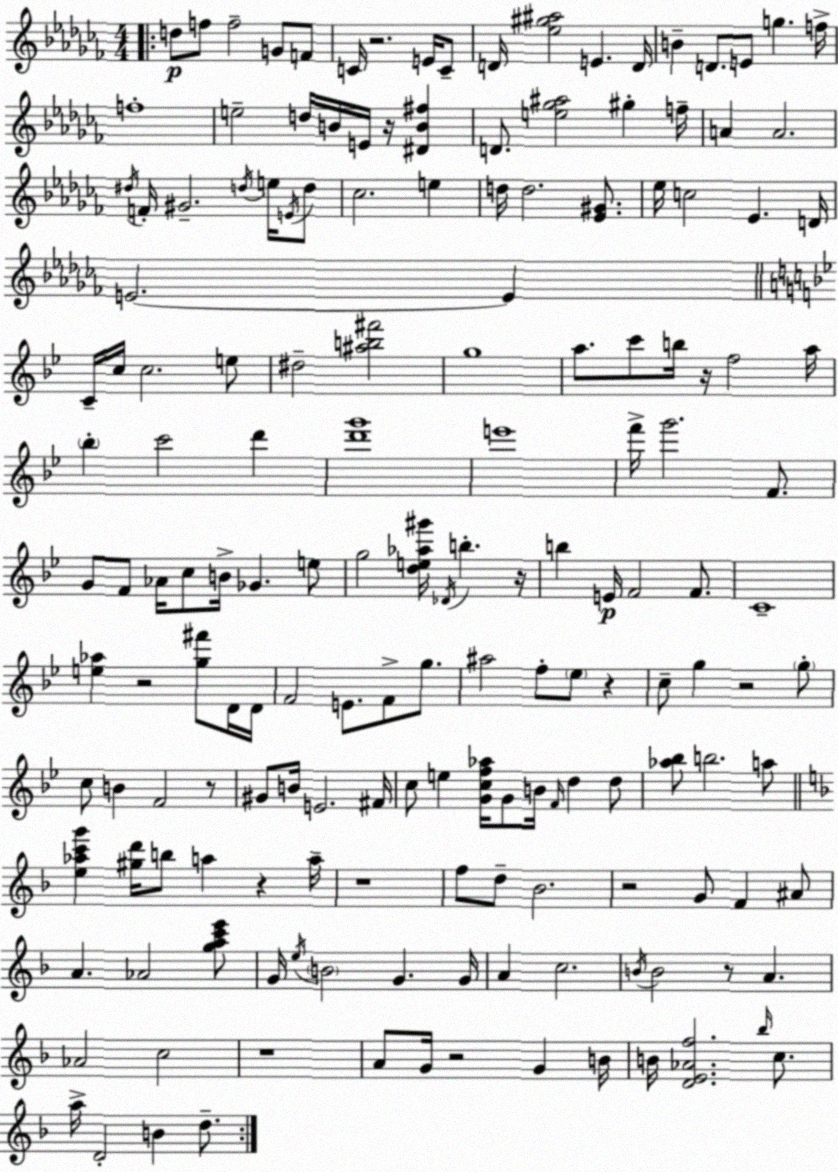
X:1
T:
M:4/4
L:1/8
K:Abm
|: !p!=d =f !tenuto!=f4 =G =F | =C/2 z6 =E/2 !tenuto!=C | =D/2 [e^g^a]4 =E3 =D/2 | !tenuto!=B2 =D3/2 =E =g3 !accent!=f/2 |
.=f8 | !tenuto!=e4 =d/2 =B/2 =E/2 z/2 [^D=B^f]2 | =D3/2 [=eg^a]4 .^g2 !tenuto!=f/2 | =A2 =A6 |
{/^d/2} .=F/2 !tenuto!^G6 {/=d/2} =e/2 {/=E/2} =d | c6 =e2 | =d/2 =d6 [E^G]3/2 | e/2 =c4 E3 =D/2 |
=E6- =E2 ||
K:Bb
!tenuto!C/2 c/2 c6 =e | !tenuto!^d4 [^a=b^f']4 | g8 | a3/2 c' =b/2 z/2 f4 a/2 |
.b2 c'4 d'2 | [d'g']8 | =e'8 | !accent!f'/2 g'6 F3/2 |
G F _A/2 c !accent!=B/2 _G3 =e | g4 [d=e_a^g']/2 {/_D/2} .=b3 z/2 | =b2 !p!=E/2 F4 F3/2 | !tenuto!C8 |
[=e_a]2 z4 [g^f'] D/2 D/2 | F4 =E3/2 !accent!F g3/2 | ^a4 .f e z2 | !tenuto!c g2 z4 .g |
c =B2 F4 z | ^G =B/2 =E6 ^F/2 | c =e2 [Gcf_a]/2 G =B/2 {F/2} d2 d | [_ab] =b6 =a ||
K:F
[e_ac'g']2 [^gd']/2 =b =a2 z2 !tenuto!=a/2 | z8 | f !tenuto!d B6 | z4 G F2 ^A |
A3 _A4 [g=ac'e'] | G/2 {/e/2} =B4 G3 G/2 | A2 c6 | {/=B/2} =B4 z A3 |
_A4 c4 | z8 | A G/2 z4 G2 =B/2 | =B/2 [DE_Af]6 {_b/2} c3/2 |
!accent!a/2 .D4 =B2 !tenuto!d3/2 :|